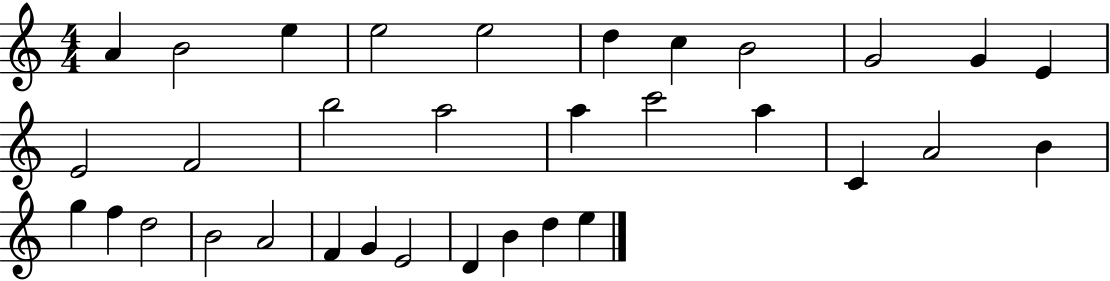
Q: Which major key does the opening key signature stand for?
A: C major